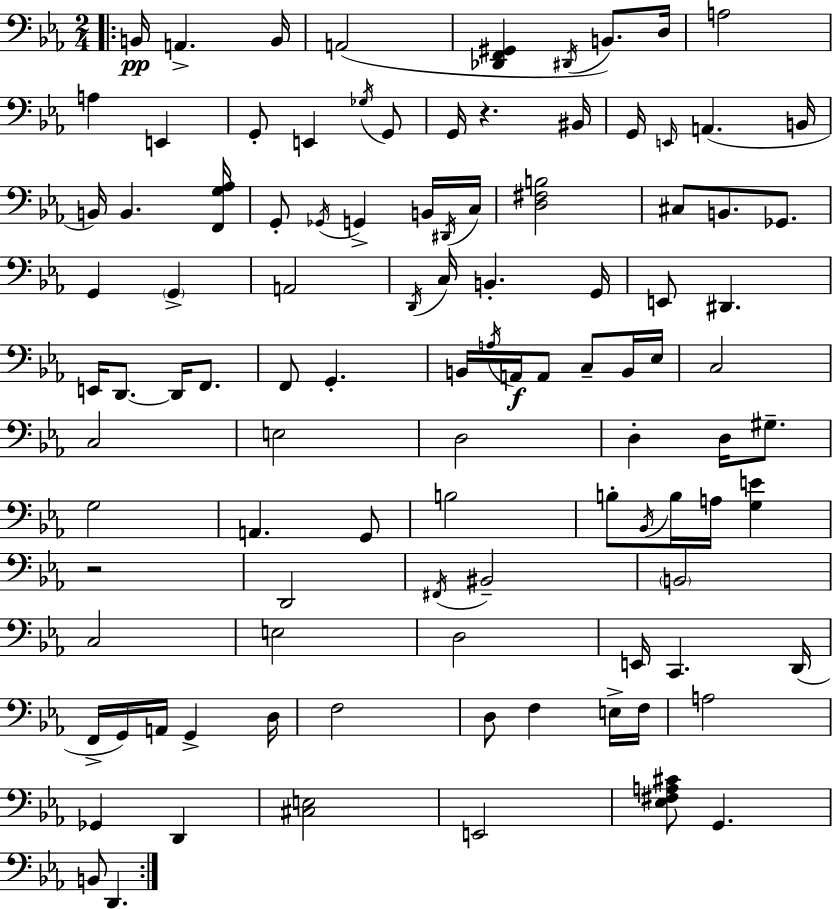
X:1
T:
M:2/4
L:1/8
K:Eb clef=bass
|: !pp!=B,,/2 !accent!=A,,3 =B,,/2 | (=A,,4 | [_D,,F,,^G,,]2 {/^D,,/2} =B,,3/2) =D,/2 | =A,4 |
=A,2 =E,,2 | .G,, =E,,2 {/_G,/2} =G,, | G,,/2 z3 ^B,,/2 | G,,/2 {=E,,/2} (=A,,3 =B,,/2 |
=B,,/2) =B,,3 [F,,G,A,]/2 | .G,, {/_G,,/2} !accent!=G,,2 =B,,/2 {/^D,,/2} C,/2 | [D,^F,=B,]4 | ^C, =B,,3/2 _G,,3/2 |
G,,2 !accent!G,,2 | =A,,4 | {/D,,/2} C,/2 .=B,,3 G,,/2 | =E,, ^D,,3 |
=E,,/2 D,,3/2- D,,/2 F,,3/2 | F,, .G,,3 | =B,,/2 {/=A,/2} !f!=A,,/2 =A,, !tenuto!C, =B,,/2 E,/2 | C,4 |
C,4 | =E,4 | D,4 | .D,2 D,/2 !tenuto!^G,3/2 |
G,4 | =A,,3 G,, | =B,4 | .=B, {/_B,,/2} =B,/2 =A,/2 [G,=E]2 |
z4 | D,,4 | {/^F,,/2} !tenuto!^B,,4 | =B,,4 |
C,4 | =E,4 | D,4 | =E,,/2 C,,3 (D,,/2 |
!accent!F,,/2 G,,/2) =A,,/2 !accent!G,,2 D,/2 | F,4 | D, F,2 !accent!=E,/2 F,/2 | =A,4 |
_G,,2 D,,2 | [^C,=E,]4 | =E,,4 | [E,^F,=A,^C] G,,3 |
=B,, D,,3 :|